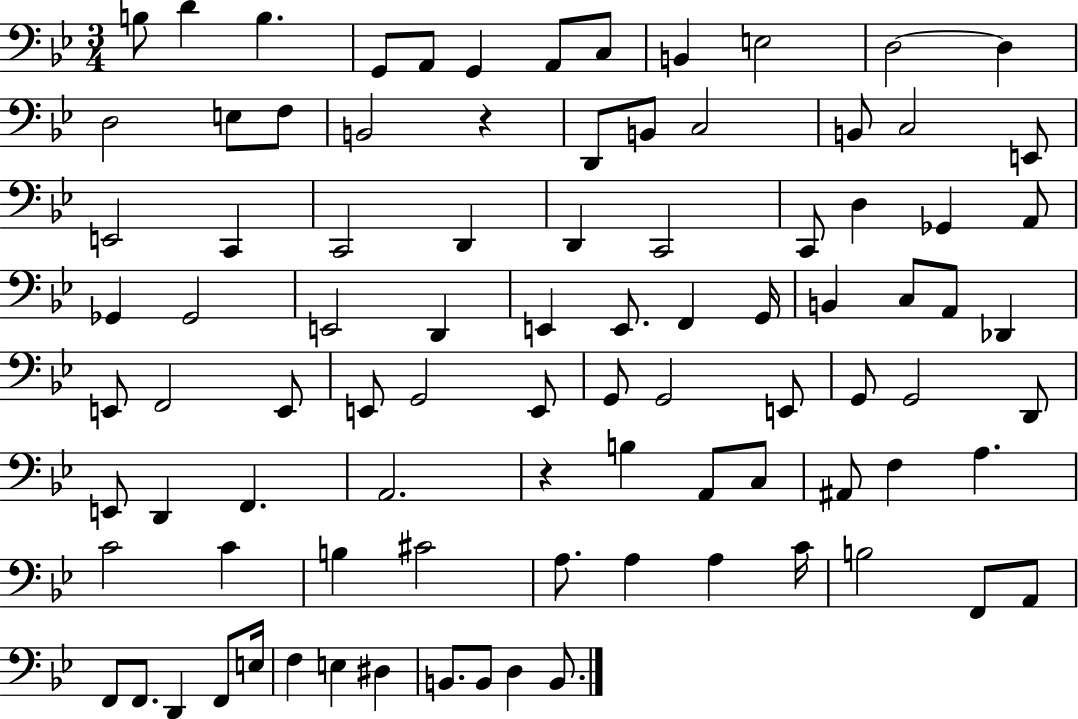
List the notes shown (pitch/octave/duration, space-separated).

B3/e D4/q B3/q. G2/e A2/e G2/q A2/e C3/e B2/q E3/h D3/h D3/q D3/h E3/e F3/e B2/h R/q D2/e B2/e C3/h B2/e C3/h E2/e E2/h C2/q C2/h D2/q D2/q C2/h C2/e D3/q Gb2/q A2/e Gb2/q Gb2/h E2/h D2/q E2/q E2/e. F2/q G2/s B2/q C3/e A2/e Db2/q E2/e F2/h E2/e E2/e G2/h E2/e G2/e G2/h E2/e G2/e G2/h D2/e E2/e D2/q F2/q. A2/h. R/q B3/q A2/e C3/e A#2/e F3/q A3/q. C4/h C4/q B3/q C#4/h A3/e. A3/q A3/q C4/s B3/h F2/e A2/e F2/e F2/e. D2/q F2/e E3/s F3/q E3/q D#3/q B2/e. B2/e D3/q B2/e.